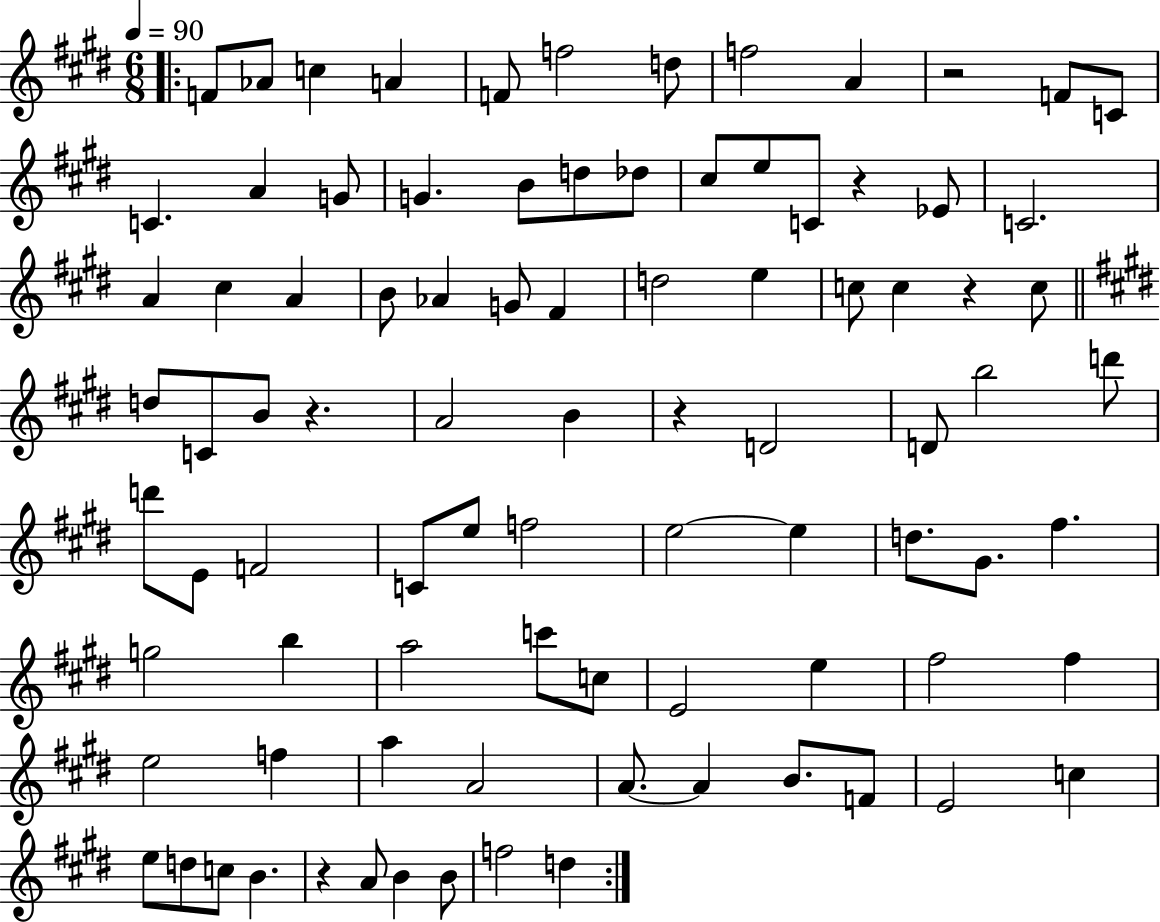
F4/e Ab4/e C5/q A4/q F4/e F5/h D5/e F5/h A4/q R/h F4/e C4/e C4/q. A4/q G4/e G4/q. B4/e D5/e Db5/e C#5/e E5/e C4/e R/q Eb4/e C4/h. A4/q C#5/q A4/q B4/e Ab4/q G4/e F#4/q D5/h E5/q C5/e C5/q R/q C5/e D5/e C4/e B4/e R/q. A4/h B4/q R/q D4/h D4/e B5/h D6/e D6/e E4/e F4/h C4/e E5/e F5/h E5/h E5/q D5/e. G#4/e. F#5/q. G5/h B5/q A5/h C6/e C5/e E4/h E5/q F#5/h F#5/q E5/h F5/q A5/q A4/h A4/e. A4/q B4/e. F4/e E4/h C5/q E5/e D5/e C5/e B4/q. R/q A4/e B4/q B4/e F5/h D5/q